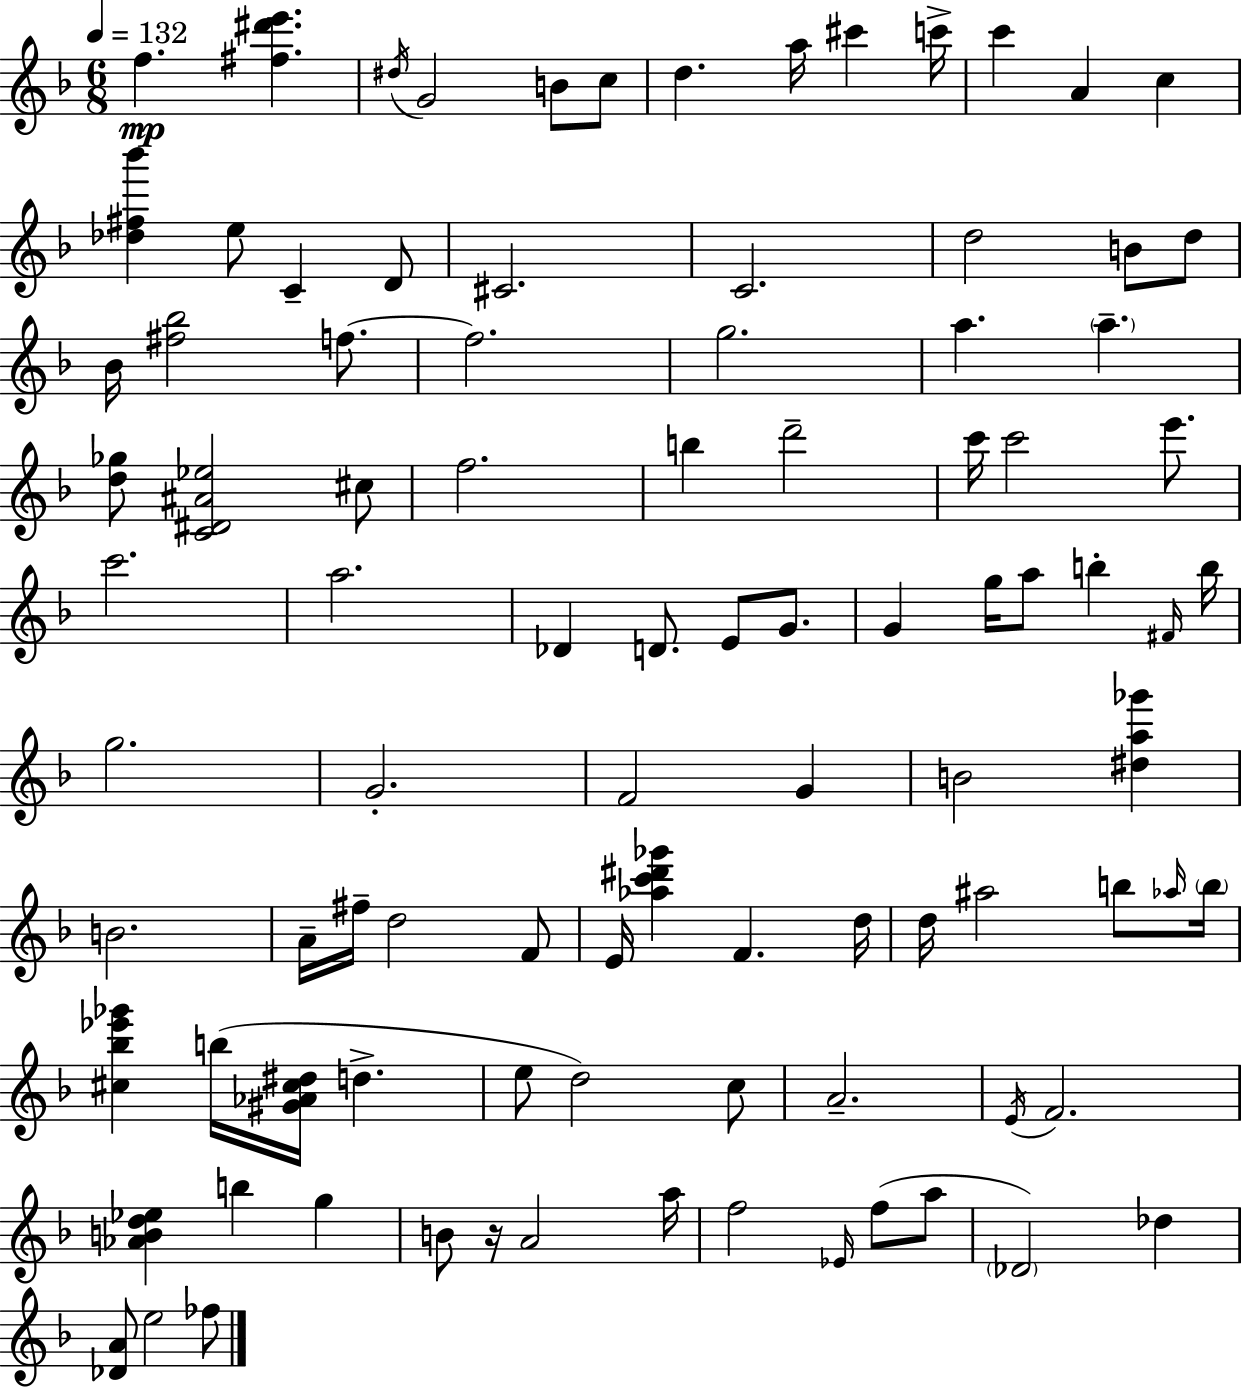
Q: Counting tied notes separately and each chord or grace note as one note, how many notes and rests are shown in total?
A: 96